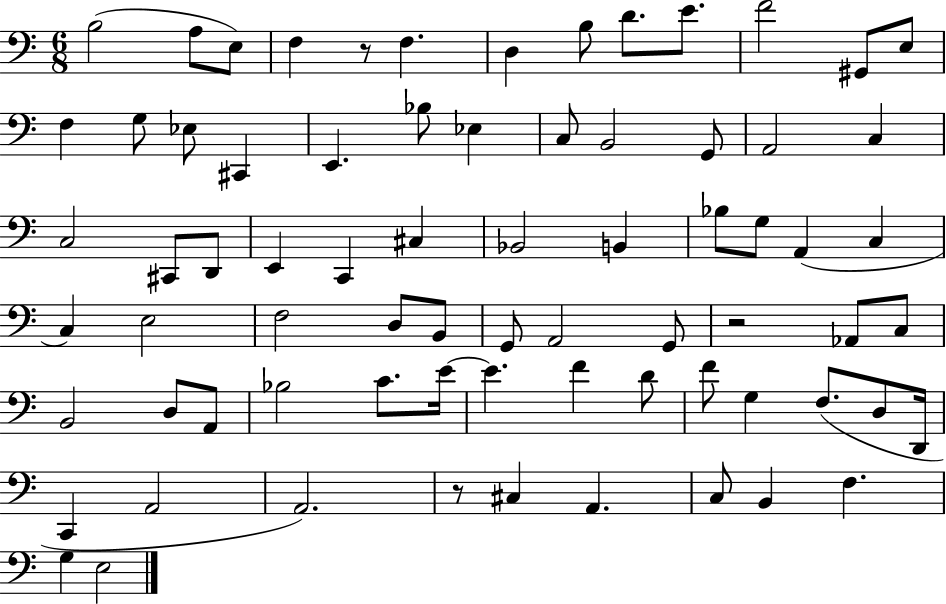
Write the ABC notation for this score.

X:1
T:
M:6/8
L:1/8
K:C clef=bass
(B,4 A, E,) | F,2 z F,3 | D,2 B, D3/2 E3/2 | F4 ^G,, E, |
F,2 G, _E, ^C,,2 | E,,3 _B, _E,2 | C, B,,4 G,, | A,,4 C,2 |
C,4 ^C,, D,, | E,,2 C,,2 ^C,2 | _B,,4 =B,,2 | _B, G, (A,,2 C,2 |
C,2) E,4 | F,4 D, B,, | G,, A,,4 G,, | z4 _A,, C, |
B,,4 D, A,, | _B,4 C3/2 E/2- | E3 F2 D | F G,2 (F,3/2 D, D,,/2 |
C,,2 A,,4 | A,,6) | z ^C,2 A,,3 | C, B,,2 F,3 |
G,2 E,4 |]